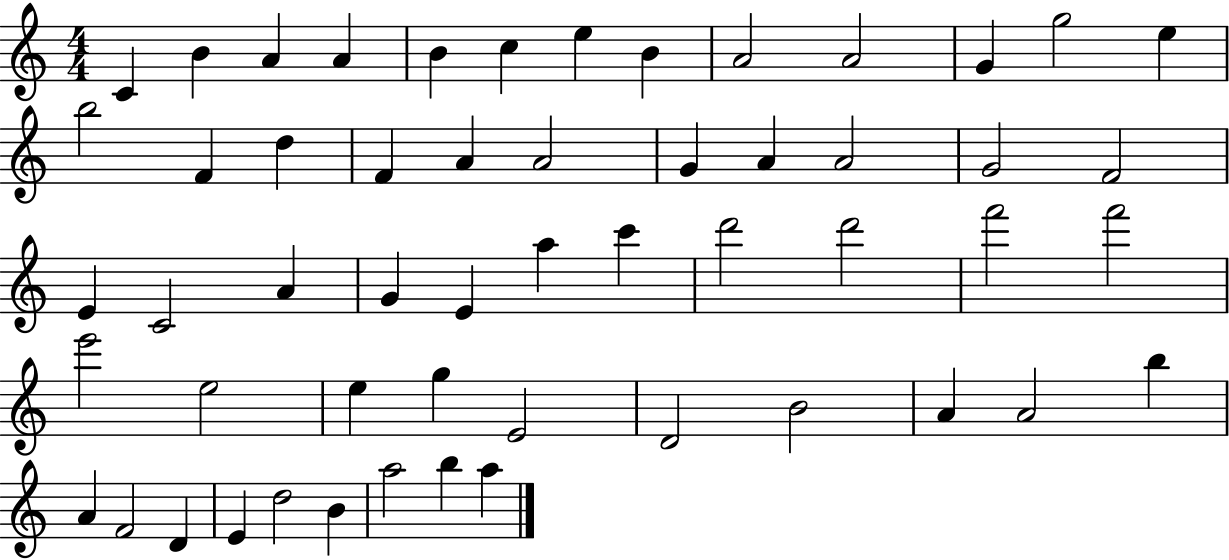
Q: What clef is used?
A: treble